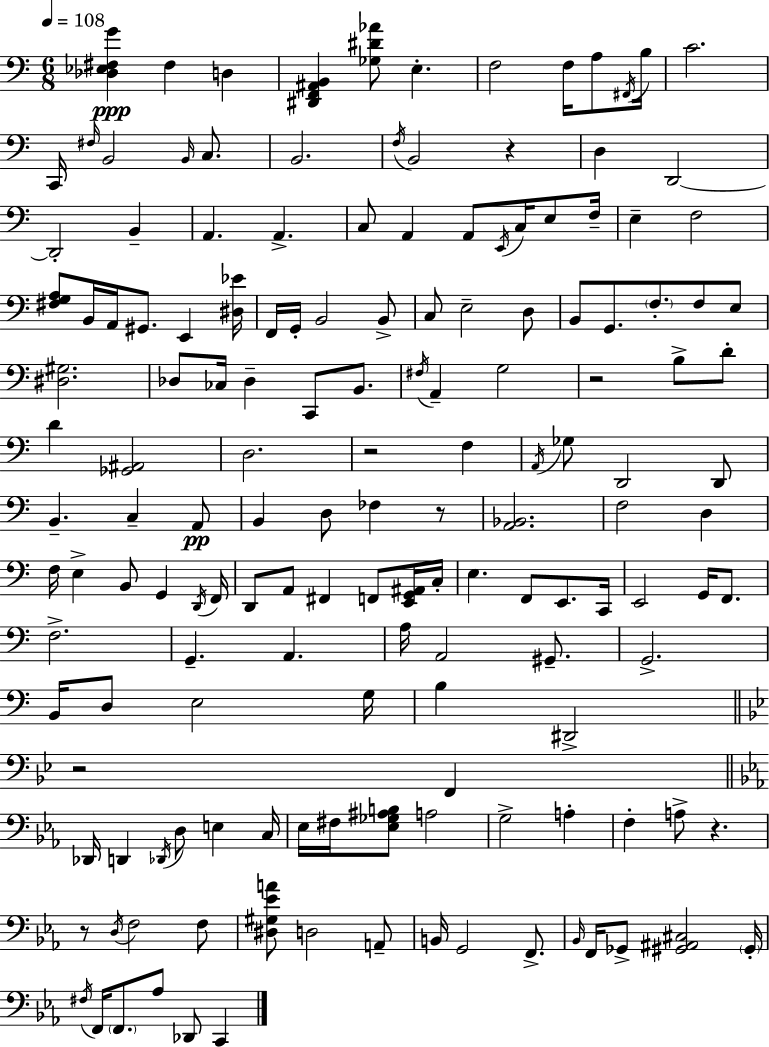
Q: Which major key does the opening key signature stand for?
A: C major